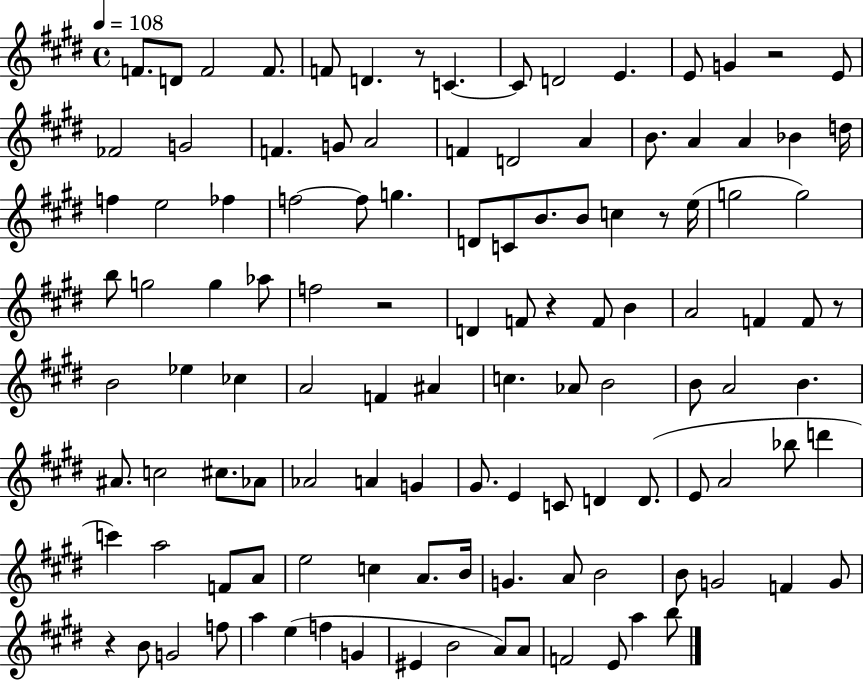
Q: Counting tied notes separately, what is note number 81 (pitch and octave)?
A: C6